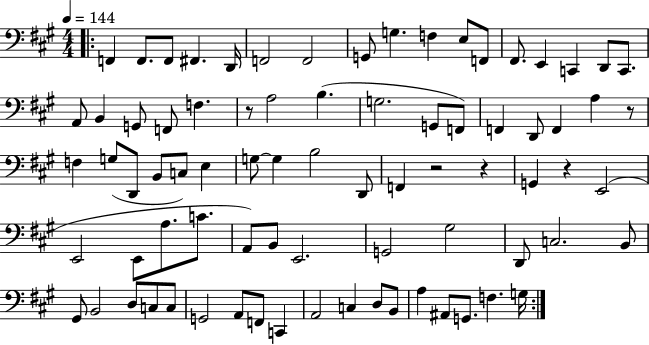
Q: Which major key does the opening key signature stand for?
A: A major